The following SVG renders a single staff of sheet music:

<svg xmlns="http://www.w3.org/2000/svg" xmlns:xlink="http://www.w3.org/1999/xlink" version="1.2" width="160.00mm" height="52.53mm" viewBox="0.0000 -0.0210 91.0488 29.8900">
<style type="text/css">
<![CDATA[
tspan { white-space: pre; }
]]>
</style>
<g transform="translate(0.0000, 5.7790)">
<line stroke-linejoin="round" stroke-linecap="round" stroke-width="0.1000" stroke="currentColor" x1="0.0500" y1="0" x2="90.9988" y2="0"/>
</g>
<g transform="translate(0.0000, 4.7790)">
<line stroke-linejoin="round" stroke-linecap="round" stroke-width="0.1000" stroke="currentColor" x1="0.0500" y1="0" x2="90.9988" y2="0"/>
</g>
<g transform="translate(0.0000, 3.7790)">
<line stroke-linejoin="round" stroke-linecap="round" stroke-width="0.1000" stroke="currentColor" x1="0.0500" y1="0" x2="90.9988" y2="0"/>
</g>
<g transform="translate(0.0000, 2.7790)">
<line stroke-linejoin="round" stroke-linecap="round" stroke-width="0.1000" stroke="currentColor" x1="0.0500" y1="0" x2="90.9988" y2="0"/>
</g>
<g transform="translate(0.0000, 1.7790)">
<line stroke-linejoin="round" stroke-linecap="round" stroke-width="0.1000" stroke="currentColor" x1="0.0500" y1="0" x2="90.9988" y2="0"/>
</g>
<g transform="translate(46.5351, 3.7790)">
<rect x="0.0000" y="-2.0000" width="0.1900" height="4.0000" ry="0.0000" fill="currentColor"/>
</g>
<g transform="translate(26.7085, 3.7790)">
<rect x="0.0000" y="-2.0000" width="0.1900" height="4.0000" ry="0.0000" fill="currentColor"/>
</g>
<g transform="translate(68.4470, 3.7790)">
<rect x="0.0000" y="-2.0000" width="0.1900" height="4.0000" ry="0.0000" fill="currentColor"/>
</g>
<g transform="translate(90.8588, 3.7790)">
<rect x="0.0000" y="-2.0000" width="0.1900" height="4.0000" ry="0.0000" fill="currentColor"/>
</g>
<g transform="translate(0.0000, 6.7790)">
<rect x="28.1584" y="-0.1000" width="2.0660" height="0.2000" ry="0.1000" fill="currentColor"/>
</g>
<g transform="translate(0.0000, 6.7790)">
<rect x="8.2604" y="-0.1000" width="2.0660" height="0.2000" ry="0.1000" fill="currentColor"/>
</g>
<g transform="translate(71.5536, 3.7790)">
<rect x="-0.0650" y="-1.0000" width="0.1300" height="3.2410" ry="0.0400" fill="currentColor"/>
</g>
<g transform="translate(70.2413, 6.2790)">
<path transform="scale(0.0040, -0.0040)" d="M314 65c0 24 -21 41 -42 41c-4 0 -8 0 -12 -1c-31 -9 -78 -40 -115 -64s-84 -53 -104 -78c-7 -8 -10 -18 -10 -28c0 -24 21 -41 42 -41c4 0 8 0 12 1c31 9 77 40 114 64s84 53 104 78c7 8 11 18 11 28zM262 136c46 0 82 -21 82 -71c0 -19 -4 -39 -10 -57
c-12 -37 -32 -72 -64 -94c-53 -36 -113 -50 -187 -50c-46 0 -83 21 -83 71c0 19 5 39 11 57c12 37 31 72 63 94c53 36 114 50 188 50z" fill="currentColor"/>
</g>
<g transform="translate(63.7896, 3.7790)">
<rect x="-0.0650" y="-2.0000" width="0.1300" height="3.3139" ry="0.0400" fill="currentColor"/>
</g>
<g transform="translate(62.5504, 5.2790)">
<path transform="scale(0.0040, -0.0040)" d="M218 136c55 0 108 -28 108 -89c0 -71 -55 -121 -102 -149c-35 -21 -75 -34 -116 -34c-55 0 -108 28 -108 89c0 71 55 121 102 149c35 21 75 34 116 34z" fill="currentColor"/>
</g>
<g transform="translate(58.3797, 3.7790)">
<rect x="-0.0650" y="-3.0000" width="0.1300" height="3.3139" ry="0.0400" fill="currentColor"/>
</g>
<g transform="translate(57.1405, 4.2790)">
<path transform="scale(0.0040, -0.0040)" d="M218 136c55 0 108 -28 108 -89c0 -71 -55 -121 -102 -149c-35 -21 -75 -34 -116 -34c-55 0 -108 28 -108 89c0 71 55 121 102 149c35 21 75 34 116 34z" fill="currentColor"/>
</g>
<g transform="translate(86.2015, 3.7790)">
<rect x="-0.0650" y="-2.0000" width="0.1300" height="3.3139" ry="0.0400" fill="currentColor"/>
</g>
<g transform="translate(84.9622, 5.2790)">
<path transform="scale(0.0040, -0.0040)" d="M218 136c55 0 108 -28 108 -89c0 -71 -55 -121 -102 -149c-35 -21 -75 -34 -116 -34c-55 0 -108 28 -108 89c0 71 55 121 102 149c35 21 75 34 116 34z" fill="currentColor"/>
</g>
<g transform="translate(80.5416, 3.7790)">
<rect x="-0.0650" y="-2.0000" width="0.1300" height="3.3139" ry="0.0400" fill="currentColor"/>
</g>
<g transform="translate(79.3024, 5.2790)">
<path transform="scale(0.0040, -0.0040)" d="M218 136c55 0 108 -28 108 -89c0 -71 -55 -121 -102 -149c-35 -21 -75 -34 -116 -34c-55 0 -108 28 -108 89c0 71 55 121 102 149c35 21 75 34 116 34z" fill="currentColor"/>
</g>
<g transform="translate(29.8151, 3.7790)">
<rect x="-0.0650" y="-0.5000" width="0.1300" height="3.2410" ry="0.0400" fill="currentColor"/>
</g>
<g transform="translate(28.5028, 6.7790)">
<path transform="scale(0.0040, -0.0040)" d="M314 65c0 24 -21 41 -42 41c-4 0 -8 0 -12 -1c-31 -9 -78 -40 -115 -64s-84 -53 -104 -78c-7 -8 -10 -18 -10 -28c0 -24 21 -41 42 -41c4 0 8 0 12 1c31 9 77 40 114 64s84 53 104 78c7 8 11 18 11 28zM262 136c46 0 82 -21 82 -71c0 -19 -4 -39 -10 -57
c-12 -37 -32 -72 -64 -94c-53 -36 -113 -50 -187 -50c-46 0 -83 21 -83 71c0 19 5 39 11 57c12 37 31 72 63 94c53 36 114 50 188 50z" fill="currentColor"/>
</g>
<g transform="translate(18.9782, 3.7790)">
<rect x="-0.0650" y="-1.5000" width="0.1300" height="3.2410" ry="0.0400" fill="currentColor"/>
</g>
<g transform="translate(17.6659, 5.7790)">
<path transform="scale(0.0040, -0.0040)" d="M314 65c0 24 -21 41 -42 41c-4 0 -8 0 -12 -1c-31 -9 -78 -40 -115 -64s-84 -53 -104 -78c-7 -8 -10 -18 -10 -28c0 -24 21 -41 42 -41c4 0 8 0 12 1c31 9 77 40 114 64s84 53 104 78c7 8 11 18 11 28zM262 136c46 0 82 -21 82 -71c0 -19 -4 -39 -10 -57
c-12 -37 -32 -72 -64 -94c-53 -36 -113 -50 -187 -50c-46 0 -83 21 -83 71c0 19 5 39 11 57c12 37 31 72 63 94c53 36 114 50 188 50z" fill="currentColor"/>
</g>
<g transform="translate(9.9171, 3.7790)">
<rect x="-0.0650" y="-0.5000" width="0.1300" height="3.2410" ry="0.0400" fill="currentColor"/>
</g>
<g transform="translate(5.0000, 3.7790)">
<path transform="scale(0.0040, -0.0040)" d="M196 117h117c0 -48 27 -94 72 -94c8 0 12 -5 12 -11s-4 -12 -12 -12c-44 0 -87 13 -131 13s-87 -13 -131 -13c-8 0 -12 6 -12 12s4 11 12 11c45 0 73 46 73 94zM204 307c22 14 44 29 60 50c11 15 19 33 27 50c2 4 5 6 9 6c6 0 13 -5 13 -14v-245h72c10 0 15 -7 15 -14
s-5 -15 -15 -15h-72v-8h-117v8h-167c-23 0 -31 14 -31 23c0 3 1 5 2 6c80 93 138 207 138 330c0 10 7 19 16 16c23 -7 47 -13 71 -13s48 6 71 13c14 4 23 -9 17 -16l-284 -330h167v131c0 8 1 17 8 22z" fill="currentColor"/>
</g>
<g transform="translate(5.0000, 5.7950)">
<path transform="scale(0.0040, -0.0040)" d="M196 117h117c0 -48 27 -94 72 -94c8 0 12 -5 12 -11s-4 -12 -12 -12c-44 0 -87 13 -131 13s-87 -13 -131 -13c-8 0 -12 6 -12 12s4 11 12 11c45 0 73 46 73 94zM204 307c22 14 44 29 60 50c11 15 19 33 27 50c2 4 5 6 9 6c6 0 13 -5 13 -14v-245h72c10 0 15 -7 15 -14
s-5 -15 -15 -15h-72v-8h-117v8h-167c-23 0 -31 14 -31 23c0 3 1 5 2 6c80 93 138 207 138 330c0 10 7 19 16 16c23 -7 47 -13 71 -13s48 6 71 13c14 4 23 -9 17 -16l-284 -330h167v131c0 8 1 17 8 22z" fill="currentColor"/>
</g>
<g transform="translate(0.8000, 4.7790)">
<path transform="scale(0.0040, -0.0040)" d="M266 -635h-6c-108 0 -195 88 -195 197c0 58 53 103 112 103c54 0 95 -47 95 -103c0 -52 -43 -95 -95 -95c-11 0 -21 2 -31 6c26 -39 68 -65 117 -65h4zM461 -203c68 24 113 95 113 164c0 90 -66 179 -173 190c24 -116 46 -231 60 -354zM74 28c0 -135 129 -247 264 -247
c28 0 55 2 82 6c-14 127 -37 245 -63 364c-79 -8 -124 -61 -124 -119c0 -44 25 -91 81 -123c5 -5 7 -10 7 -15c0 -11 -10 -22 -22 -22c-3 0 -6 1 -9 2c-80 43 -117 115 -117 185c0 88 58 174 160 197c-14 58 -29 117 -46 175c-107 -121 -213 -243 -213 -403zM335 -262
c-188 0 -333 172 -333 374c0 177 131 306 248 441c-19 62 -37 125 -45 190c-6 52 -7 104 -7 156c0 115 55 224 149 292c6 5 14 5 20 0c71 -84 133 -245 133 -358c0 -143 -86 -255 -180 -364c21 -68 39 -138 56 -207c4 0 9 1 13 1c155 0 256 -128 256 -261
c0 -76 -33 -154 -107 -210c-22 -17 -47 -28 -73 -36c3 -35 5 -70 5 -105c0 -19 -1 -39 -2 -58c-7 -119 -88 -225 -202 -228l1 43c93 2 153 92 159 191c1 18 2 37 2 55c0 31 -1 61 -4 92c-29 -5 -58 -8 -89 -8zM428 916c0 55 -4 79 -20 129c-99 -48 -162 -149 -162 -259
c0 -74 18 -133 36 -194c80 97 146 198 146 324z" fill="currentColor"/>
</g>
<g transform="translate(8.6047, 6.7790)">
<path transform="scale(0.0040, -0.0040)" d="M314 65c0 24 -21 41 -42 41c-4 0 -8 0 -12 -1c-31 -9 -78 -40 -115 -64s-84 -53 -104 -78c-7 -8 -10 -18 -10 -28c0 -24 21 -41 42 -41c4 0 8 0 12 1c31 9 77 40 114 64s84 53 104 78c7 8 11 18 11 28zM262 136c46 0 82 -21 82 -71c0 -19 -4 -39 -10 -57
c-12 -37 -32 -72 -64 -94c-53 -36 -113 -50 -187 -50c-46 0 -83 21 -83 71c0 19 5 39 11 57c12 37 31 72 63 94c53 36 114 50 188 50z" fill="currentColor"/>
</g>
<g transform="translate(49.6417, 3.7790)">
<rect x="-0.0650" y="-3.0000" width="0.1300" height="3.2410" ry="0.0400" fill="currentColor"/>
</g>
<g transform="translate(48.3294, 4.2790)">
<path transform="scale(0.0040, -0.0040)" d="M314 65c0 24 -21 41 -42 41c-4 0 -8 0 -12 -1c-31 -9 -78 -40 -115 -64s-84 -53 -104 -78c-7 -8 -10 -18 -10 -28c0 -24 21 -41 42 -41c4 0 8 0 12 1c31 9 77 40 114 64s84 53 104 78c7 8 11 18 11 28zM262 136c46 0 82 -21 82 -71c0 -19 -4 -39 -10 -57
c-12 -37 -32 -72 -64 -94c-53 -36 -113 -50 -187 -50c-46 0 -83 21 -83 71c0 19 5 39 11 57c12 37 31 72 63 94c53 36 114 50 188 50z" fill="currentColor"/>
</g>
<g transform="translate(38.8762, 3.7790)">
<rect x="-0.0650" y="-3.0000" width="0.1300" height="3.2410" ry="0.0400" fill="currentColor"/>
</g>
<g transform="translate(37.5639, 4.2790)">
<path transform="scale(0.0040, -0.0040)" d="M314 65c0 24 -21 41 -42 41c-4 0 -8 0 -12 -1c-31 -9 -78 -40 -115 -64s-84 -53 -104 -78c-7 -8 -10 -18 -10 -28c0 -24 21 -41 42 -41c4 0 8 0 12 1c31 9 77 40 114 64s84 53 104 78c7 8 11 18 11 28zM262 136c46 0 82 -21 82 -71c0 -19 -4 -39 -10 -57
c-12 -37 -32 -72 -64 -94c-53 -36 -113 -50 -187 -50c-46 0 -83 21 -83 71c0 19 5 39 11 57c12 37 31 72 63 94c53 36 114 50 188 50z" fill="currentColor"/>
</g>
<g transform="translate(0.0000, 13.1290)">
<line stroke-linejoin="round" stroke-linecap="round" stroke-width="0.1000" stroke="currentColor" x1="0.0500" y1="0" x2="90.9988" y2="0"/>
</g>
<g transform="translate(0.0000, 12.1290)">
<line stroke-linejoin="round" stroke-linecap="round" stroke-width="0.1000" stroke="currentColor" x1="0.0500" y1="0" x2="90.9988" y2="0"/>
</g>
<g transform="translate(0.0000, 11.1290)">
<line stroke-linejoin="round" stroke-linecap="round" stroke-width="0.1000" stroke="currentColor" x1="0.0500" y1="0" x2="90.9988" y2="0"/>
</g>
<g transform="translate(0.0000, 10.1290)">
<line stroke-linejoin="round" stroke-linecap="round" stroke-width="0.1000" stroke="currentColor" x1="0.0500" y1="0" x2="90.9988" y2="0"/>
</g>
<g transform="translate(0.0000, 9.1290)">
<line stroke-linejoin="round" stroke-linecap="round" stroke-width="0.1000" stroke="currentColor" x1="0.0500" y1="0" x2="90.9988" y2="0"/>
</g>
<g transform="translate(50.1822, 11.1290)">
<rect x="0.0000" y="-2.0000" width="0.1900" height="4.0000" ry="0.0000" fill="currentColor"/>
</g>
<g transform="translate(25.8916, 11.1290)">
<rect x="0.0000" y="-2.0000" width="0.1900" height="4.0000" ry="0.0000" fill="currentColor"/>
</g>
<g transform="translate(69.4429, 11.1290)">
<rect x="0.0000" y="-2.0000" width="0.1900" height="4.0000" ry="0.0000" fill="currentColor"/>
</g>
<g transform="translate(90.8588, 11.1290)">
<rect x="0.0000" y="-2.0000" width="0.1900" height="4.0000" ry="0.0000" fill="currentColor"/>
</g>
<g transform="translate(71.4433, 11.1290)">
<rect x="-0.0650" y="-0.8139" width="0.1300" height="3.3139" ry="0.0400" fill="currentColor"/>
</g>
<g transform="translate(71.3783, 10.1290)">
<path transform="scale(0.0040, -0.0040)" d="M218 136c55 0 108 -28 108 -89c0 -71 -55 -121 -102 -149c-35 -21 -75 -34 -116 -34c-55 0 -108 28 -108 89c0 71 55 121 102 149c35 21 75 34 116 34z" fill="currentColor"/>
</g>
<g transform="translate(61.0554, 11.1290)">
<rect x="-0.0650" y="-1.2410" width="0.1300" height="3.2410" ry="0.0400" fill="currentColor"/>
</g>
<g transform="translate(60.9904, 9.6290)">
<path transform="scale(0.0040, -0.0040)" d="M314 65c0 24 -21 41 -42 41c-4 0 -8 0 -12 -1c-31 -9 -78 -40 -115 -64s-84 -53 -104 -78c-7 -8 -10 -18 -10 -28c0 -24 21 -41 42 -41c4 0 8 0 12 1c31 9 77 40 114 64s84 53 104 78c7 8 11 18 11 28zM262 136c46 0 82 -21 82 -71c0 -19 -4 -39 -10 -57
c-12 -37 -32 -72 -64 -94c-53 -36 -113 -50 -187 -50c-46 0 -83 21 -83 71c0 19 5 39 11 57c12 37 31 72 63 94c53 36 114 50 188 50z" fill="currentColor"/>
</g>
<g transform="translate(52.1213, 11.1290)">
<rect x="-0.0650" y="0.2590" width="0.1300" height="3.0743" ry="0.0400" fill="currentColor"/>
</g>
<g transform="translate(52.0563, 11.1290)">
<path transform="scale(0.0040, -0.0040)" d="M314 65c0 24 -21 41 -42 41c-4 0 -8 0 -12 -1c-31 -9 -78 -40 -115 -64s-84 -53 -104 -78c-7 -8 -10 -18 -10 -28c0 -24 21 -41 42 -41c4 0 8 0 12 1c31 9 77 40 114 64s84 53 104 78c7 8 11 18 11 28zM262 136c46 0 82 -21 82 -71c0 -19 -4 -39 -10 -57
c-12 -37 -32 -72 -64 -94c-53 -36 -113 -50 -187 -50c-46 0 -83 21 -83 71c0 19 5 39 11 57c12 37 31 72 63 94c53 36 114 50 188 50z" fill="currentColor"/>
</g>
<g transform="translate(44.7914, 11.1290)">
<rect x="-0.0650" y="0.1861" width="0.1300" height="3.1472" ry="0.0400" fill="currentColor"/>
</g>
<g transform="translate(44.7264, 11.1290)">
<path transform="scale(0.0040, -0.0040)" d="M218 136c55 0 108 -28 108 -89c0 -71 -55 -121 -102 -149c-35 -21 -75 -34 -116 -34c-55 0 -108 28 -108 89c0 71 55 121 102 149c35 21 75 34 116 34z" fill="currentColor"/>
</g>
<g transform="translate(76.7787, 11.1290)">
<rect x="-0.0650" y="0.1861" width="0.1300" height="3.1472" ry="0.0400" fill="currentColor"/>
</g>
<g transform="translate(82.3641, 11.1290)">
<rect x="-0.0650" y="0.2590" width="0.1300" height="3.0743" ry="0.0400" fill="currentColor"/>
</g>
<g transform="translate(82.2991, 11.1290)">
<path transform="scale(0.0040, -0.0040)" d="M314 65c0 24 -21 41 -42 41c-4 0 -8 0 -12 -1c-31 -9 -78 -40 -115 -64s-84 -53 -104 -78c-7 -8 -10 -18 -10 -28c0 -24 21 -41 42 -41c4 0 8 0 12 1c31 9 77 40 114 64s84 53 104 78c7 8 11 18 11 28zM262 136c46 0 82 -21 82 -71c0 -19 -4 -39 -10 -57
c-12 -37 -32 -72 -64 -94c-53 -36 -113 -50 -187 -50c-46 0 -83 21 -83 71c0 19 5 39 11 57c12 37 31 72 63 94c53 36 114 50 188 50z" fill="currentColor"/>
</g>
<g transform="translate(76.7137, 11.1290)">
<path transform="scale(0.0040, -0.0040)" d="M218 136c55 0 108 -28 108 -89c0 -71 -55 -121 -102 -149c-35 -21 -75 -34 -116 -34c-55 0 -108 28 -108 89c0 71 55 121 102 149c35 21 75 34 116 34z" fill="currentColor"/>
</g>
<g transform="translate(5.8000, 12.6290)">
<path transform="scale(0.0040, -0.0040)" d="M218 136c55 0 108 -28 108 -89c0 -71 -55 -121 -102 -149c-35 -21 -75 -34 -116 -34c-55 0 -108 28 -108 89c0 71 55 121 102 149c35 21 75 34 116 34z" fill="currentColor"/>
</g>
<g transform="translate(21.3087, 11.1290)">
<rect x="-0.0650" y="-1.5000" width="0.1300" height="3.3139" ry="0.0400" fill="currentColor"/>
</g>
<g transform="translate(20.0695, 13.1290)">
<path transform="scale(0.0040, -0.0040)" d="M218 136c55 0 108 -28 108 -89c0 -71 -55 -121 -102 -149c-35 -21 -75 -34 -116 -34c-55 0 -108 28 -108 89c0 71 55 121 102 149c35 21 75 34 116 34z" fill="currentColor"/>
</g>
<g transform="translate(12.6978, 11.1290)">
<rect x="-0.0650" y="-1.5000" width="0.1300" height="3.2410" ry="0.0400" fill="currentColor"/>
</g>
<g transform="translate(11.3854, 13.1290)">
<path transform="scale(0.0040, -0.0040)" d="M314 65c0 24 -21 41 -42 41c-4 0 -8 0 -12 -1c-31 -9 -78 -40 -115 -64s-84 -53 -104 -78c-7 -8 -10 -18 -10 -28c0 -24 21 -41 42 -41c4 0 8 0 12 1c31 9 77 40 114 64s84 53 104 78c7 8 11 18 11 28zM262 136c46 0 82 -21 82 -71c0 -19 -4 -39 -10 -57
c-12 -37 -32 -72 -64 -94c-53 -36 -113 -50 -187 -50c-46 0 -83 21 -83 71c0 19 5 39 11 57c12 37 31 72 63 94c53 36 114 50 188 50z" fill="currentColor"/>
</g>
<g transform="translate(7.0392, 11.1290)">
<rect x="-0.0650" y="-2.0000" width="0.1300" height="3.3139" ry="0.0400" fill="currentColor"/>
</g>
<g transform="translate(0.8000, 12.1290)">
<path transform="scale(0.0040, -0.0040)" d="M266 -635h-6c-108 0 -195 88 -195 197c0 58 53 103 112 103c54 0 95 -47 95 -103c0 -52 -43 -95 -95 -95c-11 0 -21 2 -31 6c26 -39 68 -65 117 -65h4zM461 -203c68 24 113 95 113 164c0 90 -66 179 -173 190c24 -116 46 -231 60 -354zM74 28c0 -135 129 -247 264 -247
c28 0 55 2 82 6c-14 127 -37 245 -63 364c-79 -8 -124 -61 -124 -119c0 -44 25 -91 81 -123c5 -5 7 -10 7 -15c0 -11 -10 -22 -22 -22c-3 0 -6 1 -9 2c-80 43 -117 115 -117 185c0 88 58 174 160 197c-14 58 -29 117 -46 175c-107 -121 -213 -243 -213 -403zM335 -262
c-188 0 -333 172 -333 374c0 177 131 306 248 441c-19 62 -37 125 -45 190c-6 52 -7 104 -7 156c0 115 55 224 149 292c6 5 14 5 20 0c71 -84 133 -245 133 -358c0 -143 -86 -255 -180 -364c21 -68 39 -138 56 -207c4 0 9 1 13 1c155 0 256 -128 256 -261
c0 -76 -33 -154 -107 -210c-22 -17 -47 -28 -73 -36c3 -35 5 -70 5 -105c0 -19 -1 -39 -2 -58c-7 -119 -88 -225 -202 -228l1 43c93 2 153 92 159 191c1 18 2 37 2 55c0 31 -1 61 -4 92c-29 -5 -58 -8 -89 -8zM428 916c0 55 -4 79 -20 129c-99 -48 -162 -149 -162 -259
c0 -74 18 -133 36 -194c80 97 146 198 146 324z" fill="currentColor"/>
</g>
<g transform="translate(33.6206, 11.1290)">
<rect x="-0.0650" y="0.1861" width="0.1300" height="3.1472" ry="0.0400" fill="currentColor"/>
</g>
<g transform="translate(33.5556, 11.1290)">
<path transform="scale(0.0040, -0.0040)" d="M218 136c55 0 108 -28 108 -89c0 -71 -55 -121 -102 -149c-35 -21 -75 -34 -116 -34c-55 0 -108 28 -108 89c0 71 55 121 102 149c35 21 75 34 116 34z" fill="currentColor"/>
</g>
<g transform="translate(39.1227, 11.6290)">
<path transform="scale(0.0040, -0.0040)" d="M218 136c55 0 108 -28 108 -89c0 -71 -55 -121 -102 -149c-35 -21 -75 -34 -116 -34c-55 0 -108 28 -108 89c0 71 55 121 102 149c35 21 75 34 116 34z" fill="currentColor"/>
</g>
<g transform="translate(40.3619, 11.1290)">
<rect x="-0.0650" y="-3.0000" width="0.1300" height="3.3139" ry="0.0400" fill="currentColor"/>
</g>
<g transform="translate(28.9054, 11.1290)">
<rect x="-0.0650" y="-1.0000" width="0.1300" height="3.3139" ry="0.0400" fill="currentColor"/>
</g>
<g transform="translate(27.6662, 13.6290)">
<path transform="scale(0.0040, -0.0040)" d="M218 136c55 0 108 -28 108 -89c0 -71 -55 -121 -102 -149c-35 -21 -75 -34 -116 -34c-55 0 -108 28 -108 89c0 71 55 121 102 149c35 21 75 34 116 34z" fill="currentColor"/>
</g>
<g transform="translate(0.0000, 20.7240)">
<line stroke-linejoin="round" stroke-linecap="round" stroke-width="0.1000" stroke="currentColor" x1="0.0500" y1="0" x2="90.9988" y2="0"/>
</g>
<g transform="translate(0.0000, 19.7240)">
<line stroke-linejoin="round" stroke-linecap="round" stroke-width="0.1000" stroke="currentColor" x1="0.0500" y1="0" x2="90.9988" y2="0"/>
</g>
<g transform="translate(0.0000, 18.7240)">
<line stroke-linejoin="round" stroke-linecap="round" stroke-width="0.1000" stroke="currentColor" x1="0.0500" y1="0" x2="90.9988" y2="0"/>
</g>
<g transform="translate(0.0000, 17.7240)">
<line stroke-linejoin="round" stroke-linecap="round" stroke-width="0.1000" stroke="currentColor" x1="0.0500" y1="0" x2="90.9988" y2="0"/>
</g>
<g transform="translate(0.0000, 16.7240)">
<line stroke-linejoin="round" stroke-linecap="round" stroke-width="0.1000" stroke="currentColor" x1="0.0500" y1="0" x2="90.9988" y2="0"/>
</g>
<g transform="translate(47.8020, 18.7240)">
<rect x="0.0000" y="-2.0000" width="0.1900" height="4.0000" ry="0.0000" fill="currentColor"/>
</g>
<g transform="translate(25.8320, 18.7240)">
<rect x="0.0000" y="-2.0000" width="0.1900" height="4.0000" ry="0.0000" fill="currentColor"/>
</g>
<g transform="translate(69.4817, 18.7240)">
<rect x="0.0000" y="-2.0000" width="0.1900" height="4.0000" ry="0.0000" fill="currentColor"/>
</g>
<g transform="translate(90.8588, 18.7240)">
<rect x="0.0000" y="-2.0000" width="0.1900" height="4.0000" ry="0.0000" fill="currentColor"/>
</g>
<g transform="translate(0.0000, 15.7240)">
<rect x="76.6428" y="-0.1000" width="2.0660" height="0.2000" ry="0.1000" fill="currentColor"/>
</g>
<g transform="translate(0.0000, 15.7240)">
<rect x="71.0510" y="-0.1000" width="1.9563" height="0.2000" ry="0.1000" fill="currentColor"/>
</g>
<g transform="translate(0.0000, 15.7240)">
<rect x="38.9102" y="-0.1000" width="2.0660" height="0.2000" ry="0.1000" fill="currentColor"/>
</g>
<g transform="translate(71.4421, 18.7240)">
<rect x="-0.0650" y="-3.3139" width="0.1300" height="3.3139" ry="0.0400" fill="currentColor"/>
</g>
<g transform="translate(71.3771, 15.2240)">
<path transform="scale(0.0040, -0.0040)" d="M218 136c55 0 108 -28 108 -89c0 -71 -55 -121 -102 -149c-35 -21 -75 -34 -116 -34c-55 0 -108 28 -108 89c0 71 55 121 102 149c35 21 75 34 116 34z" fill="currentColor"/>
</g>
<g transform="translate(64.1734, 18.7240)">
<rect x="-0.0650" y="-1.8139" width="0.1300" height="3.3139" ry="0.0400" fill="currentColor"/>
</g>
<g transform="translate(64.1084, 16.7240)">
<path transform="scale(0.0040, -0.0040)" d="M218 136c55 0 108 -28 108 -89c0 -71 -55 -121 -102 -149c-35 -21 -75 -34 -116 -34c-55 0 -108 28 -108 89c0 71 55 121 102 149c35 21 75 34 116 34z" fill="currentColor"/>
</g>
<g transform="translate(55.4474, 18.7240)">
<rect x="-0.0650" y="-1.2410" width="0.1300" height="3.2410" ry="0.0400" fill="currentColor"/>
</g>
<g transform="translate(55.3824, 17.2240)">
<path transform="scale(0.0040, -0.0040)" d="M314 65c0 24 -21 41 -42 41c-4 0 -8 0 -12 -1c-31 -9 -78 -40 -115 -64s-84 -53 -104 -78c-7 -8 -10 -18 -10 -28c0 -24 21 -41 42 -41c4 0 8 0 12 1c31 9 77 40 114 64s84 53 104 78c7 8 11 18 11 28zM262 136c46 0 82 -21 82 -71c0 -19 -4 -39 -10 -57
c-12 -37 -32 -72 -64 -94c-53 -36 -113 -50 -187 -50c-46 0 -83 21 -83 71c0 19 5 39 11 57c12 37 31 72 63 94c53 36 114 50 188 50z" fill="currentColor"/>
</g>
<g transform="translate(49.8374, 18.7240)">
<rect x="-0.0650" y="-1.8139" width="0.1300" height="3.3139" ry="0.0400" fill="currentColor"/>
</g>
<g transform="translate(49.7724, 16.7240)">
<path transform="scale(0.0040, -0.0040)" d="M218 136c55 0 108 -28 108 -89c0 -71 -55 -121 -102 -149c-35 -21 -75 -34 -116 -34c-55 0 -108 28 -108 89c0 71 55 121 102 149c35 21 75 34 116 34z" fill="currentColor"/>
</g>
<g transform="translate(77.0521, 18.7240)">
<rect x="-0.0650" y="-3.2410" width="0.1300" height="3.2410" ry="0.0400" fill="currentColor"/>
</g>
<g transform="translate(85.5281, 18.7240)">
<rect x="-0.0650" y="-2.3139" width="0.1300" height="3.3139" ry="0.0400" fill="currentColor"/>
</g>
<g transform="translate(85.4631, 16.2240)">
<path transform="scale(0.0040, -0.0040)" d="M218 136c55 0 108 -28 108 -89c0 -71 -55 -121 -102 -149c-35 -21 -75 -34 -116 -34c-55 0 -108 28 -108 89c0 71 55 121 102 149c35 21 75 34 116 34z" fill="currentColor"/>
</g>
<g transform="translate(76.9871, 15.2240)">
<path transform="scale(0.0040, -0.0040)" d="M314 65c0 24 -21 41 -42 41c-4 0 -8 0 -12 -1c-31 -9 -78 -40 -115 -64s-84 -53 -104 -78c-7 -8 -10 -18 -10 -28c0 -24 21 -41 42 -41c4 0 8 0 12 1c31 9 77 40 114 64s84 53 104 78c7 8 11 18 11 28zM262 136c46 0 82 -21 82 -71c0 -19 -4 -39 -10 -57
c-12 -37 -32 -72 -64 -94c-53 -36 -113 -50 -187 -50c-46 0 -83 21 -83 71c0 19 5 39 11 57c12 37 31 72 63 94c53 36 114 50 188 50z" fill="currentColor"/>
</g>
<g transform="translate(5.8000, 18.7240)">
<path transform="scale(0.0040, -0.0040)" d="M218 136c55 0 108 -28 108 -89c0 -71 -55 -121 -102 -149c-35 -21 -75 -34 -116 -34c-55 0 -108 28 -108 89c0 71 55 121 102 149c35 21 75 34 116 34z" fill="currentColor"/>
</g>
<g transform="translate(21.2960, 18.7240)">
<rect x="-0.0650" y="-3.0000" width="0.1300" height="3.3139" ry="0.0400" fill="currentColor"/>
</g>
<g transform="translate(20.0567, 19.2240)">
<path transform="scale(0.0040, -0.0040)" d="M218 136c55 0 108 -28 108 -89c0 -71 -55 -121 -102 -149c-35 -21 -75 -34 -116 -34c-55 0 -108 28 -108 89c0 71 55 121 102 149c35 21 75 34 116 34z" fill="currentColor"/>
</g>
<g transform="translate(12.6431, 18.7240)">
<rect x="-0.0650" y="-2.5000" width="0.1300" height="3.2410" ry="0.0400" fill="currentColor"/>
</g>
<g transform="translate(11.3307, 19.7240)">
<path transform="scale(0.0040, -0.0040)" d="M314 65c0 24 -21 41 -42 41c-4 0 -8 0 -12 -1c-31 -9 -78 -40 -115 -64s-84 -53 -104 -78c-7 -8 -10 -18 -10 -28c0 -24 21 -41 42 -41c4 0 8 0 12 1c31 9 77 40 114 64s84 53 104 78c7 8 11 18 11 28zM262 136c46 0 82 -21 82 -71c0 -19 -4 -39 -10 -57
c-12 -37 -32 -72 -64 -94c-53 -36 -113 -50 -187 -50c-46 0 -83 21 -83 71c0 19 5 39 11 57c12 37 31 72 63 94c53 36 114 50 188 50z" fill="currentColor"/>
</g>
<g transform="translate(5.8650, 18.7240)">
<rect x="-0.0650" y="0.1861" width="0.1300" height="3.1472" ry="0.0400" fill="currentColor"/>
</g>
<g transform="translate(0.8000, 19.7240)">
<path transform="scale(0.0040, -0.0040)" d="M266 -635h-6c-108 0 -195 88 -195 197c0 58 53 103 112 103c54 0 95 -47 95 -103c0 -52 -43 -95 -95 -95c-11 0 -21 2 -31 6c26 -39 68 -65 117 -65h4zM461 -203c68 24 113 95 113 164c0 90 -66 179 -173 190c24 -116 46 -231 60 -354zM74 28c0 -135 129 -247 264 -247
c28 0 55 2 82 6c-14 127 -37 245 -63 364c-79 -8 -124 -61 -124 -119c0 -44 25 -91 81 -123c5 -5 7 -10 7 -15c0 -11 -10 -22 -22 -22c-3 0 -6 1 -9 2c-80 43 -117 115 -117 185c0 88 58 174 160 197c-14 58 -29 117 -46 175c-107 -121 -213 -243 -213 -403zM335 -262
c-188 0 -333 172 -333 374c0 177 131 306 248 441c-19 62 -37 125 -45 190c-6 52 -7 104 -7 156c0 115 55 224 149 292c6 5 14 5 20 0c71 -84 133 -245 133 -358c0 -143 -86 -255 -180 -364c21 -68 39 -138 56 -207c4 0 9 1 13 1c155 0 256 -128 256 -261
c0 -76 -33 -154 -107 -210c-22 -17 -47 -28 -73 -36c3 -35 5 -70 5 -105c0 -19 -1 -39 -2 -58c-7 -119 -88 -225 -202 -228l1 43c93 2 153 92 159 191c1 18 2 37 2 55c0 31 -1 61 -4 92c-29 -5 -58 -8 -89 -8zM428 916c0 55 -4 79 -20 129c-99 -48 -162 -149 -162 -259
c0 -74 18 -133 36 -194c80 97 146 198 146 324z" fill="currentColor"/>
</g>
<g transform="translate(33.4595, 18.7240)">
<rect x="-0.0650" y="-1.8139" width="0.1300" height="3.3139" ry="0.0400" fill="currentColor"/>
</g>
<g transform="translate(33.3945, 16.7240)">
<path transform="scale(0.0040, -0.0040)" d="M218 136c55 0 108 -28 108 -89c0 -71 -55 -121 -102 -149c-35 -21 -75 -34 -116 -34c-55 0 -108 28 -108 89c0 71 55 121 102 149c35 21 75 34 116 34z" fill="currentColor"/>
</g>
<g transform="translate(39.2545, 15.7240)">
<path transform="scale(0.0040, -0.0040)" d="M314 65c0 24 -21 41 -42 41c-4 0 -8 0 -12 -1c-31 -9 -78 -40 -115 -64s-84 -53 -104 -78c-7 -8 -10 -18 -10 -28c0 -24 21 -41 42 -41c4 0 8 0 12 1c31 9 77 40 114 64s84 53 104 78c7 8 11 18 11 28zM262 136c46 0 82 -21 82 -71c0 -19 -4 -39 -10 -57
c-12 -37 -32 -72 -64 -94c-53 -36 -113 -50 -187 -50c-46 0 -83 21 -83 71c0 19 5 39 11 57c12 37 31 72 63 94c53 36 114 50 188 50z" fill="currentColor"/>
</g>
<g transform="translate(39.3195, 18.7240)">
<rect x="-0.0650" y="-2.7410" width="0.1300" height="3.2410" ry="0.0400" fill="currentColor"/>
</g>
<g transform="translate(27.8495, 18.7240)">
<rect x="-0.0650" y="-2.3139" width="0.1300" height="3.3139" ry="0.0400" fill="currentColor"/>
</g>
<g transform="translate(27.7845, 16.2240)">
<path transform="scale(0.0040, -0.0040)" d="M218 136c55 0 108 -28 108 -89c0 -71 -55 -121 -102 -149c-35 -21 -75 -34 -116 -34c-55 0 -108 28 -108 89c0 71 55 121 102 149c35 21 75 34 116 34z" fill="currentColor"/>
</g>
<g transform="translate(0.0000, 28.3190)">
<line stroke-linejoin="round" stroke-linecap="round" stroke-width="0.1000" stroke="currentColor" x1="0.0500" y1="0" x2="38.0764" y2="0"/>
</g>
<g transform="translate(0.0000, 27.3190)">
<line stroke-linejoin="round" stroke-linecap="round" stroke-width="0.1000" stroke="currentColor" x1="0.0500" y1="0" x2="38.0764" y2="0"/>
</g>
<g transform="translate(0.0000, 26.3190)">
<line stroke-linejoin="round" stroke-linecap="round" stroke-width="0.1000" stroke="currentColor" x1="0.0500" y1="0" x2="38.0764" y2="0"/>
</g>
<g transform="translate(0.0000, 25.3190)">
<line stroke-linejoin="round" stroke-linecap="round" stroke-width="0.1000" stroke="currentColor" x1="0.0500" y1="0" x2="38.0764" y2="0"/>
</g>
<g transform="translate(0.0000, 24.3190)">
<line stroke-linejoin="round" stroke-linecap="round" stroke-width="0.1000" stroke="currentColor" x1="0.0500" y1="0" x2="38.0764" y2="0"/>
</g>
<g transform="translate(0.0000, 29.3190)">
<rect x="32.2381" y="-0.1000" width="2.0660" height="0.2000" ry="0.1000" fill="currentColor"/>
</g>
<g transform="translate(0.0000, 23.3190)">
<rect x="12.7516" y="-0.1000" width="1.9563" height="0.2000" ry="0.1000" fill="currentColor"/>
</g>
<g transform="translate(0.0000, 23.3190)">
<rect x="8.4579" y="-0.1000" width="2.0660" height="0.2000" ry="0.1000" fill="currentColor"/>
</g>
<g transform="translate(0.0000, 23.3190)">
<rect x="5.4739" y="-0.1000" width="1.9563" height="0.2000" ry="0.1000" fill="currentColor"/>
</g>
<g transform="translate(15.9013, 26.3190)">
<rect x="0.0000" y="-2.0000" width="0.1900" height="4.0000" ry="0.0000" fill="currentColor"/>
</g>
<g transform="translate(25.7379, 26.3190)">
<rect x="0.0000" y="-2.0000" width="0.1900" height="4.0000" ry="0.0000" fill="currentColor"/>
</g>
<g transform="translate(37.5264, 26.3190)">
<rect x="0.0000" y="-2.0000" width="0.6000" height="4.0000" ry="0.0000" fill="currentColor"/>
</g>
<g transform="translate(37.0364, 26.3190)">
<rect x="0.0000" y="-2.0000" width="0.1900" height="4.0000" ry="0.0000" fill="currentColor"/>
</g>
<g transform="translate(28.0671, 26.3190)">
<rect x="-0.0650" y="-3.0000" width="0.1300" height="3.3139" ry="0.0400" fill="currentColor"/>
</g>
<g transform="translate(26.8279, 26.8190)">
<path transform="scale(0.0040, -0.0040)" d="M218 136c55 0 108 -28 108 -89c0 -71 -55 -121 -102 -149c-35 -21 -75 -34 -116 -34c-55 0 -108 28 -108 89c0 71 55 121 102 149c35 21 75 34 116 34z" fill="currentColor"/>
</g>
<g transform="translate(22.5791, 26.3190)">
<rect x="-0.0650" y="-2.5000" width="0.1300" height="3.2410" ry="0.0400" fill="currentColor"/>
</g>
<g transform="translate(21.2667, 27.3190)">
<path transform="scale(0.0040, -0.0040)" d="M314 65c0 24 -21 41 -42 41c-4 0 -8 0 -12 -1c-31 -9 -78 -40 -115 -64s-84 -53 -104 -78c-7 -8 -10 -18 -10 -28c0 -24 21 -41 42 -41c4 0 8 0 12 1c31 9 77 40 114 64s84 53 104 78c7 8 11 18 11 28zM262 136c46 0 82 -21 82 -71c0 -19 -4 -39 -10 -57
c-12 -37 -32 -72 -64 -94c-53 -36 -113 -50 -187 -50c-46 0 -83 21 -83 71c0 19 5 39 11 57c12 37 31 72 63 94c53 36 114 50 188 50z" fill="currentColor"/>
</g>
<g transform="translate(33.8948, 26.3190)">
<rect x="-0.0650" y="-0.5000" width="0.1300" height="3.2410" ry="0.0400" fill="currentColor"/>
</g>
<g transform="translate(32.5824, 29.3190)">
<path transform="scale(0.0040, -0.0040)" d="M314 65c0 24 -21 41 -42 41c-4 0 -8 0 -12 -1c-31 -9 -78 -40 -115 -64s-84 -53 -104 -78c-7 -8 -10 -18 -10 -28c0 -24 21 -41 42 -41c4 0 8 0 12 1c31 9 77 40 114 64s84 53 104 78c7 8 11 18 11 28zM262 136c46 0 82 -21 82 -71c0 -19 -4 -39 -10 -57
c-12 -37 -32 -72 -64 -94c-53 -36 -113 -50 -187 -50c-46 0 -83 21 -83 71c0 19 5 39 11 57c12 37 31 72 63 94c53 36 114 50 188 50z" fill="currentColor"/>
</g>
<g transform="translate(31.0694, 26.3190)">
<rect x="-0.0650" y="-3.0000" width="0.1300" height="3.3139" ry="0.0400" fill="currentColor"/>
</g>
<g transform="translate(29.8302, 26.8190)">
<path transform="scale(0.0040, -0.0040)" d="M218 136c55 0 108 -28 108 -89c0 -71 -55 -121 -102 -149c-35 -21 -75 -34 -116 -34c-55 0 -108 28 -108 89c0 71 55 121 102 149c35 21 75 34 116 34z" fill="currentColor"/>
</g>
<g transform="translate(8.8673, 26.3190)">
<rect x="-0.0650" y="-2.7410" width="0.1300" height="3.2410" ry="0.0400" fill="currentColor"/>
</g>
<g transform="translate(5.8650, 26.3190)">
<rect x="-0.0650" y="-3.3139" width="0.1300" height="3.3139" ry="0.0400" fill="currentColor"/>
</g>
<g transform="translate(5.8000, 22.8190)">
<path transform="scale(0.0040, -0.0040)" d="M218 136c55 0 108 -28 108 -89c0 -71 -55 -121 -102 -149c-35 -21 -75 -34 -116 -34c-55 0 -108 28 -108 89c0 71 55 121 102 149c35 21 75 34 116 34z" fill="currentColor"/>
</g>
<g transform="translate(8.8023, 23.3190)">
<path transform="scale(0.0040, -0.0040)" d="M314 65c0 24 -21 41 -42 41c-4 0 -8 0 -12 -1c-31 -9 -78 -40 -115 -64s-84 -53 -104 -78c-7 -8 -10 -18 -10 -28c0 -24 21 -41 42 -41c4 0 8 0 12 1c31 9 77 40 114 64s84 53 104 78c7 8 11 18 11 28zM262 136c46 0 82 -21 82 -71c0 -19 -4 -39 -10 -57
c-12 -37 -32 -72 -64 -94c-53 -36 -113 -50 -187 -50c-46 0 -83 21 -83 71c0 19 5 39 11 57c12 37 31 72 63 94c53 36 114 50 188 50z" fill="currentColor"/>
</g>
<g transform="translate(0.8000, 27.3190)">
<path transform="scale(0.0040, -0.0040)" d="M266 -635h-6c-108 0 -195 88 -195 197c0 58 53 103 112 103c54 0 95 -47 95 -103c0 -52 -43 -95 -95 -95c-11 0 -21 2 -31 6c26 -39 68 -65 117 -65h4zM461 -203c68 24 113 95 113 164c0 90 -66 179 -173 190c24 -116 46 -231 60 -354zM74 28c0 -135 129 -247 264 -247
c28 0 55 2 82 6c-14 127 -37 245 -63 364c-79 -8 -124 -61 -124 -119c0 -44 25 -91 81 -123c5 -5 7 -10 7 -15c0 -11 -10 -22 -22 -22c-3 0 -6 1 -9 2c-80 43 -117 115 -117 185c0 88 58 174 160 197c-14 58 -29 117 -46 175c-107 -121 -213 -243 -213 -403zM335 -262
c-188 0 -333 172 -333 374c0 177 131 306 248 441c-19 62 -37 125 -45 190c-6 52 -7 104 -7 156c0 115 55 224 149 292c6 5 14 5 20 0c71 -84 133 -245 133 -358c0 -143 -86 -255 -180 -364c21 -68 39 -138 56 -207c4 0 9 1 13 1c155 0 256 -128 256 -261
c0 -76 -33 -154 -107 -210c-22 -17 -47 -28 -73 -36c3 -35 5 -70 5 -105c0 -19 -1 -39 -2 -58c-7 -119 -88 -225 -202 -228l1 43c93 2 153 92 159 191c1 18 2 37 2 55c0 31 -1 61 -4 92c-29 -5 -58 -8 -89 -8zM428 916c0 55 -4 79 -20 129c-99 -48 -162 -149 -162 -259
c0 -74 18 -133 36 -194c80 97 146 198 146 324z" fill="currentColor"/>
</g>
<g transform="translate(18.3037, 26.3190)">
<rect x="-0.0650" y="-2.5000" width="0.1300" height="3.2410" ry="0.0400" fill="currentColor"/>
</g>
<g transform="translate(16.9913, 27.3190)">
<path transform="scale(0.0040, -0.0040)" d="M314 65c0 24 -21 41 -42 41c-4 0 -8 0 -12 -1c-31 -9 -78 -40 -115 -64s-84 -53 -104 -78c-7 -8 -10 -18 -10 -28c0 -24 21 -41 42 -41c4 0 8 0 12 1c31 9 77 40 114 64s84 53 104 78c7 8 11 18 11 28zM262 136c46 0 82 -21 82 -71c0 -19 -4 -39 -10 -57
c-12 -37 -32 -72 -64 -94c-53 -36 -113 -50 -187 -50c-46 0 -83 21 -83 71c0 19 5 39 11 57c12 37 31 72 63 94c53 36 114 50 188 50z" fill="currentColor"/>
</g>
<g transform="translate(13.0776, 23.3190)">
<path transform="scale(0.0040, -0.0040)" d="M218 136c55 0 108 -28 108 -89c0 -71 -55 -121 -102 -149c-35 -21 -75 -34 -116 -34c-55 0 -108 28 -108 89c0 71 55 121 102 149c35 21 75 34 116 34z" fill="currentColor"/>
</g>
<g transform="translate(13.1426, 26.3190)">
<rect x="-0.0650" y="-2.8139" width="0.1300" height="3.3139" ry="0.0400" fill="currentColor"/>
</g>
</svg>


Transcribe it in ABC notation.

X:1
T:
M:4/4
L:1/8
K:C
C4 E4 | C4 A4 | A4 A2 F2 | D4 F2 F2 |
F2 E4 E2 | D2 B2 A2 B2 | B4 e4 | d2 B2 B4 |
B2 G4 A2 | g2 f2 a4 | f2 e4 f2 | b2 b4 g2 |
b2 a4 a2 | G4 G4 | A2 A2 C4 |]